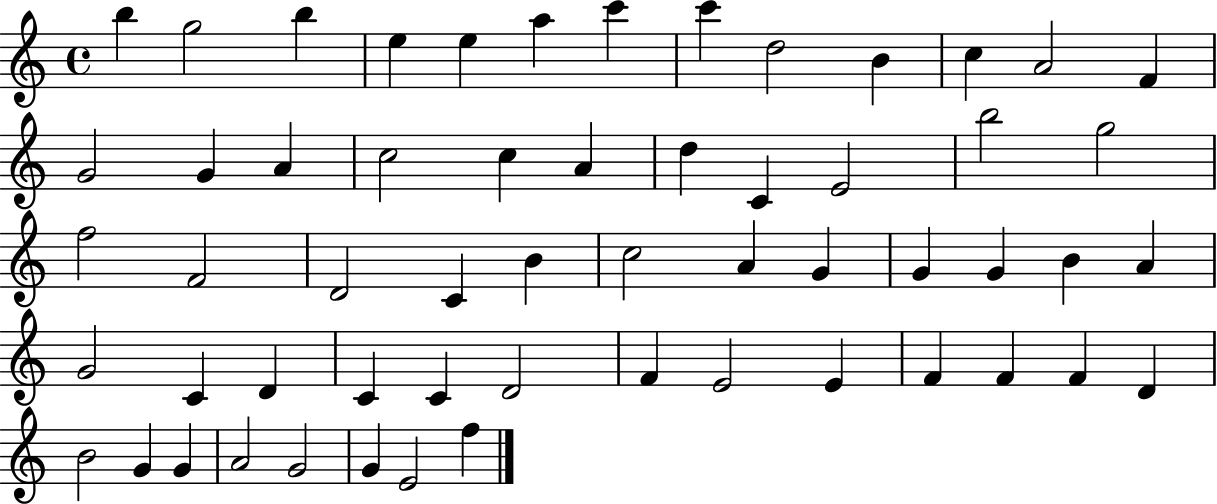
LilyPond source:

{
  \clef treble
  \time 4/4
  \defaultTimeSignature
  \key c \major
  b''4 g''2 b''4 | e''4 e''4 a''4 c'''4 | c'''4 d''2 b'4 | c''4 a'2 f'4 | \break g'2 g'4 a'4 | c''2 c''4 a'4 | d''4 c'4 e'2 | b''2 g''2 | \break f''2 f'2 | d'2 c'4 b'4 | c''2 a'4 g'4 | g'4 g'4 b'4 a'4 | \break g'2 c'4 d'4 | c'4 c'4 d'2 | f'4 e'2 e'4 | f'4 f'4 f'4 d'4 | \break b'2 g'4 g'4 | a'2 g'2 | g'4 e'2 f''4 | \bar "|."
}